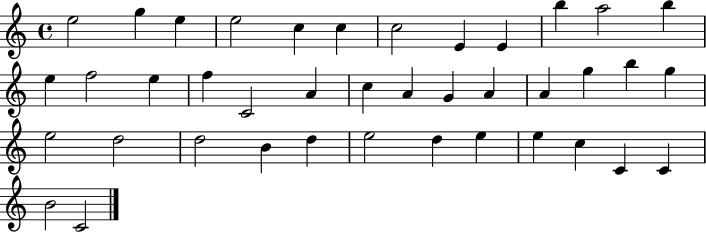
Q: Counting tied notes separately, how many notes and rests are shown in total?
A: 40